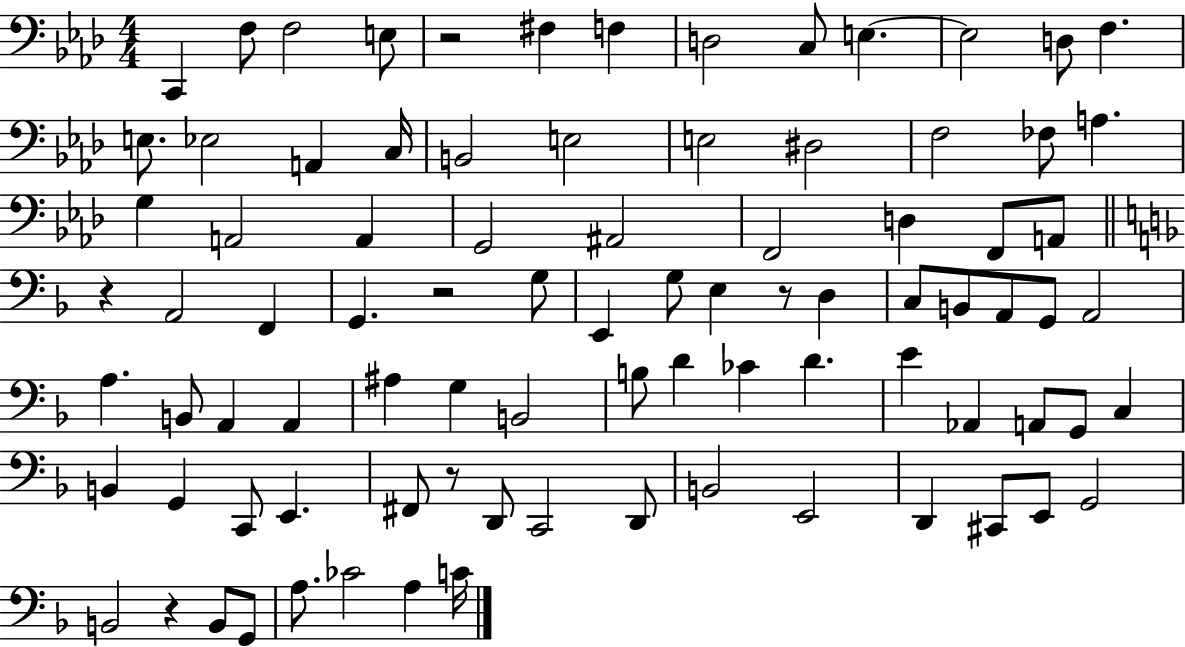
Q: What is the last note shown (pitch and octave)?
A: C4